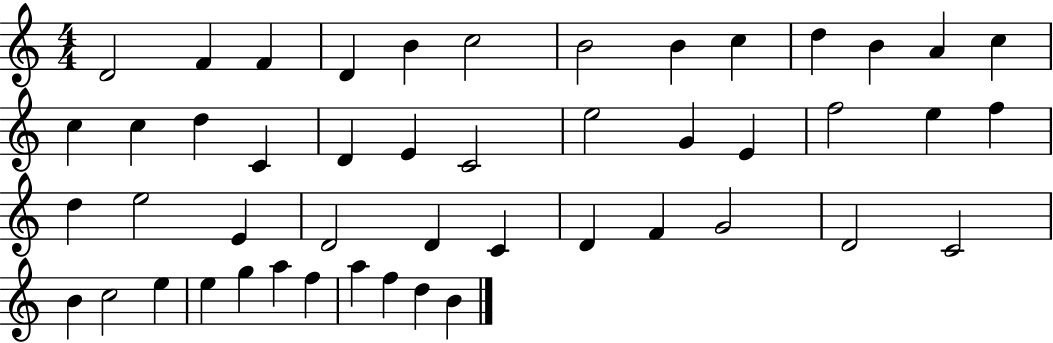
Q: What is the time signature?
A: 4/4